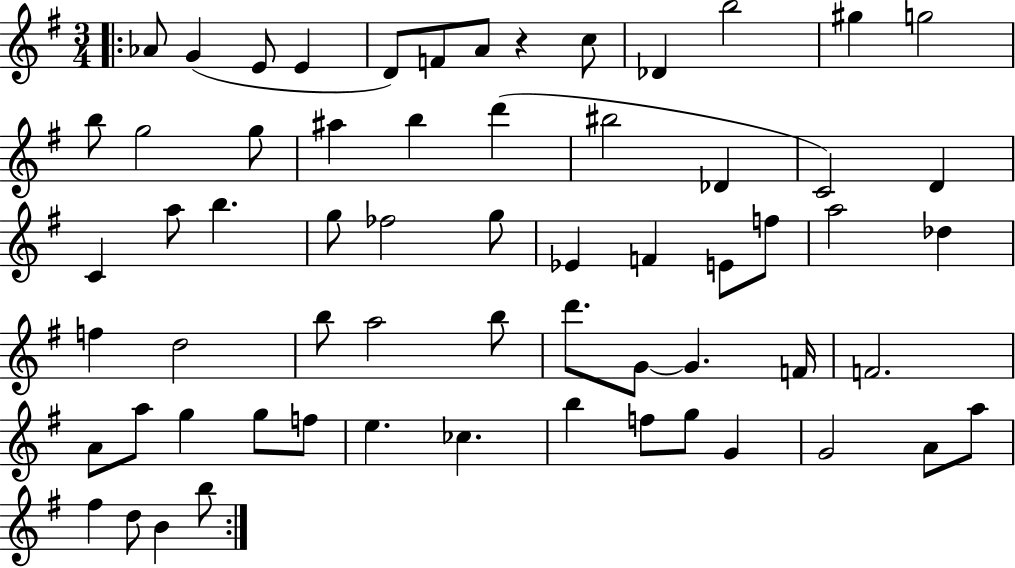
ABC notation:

X:1
T:
M:3/4
L:1/8
K:G
|: _A (G2 E E2 | D) =F A z2 c | _D2 b4 | ^g2 =g4 |
b g4 g | ^a2 b2 (d'2 | ^b4 _D2 | C4) D2 |
C2 a b3 | g _f4 g | _E2 =F2 =E =f | a4 _d2 |
=f2 d4 | b a4 b | d'3/2 G- G3 =F/2 | =F6 |
A a g2 g =f | e3 _c3 | b2 =f g G2 | G4 A a |
f2 d B2 b :|